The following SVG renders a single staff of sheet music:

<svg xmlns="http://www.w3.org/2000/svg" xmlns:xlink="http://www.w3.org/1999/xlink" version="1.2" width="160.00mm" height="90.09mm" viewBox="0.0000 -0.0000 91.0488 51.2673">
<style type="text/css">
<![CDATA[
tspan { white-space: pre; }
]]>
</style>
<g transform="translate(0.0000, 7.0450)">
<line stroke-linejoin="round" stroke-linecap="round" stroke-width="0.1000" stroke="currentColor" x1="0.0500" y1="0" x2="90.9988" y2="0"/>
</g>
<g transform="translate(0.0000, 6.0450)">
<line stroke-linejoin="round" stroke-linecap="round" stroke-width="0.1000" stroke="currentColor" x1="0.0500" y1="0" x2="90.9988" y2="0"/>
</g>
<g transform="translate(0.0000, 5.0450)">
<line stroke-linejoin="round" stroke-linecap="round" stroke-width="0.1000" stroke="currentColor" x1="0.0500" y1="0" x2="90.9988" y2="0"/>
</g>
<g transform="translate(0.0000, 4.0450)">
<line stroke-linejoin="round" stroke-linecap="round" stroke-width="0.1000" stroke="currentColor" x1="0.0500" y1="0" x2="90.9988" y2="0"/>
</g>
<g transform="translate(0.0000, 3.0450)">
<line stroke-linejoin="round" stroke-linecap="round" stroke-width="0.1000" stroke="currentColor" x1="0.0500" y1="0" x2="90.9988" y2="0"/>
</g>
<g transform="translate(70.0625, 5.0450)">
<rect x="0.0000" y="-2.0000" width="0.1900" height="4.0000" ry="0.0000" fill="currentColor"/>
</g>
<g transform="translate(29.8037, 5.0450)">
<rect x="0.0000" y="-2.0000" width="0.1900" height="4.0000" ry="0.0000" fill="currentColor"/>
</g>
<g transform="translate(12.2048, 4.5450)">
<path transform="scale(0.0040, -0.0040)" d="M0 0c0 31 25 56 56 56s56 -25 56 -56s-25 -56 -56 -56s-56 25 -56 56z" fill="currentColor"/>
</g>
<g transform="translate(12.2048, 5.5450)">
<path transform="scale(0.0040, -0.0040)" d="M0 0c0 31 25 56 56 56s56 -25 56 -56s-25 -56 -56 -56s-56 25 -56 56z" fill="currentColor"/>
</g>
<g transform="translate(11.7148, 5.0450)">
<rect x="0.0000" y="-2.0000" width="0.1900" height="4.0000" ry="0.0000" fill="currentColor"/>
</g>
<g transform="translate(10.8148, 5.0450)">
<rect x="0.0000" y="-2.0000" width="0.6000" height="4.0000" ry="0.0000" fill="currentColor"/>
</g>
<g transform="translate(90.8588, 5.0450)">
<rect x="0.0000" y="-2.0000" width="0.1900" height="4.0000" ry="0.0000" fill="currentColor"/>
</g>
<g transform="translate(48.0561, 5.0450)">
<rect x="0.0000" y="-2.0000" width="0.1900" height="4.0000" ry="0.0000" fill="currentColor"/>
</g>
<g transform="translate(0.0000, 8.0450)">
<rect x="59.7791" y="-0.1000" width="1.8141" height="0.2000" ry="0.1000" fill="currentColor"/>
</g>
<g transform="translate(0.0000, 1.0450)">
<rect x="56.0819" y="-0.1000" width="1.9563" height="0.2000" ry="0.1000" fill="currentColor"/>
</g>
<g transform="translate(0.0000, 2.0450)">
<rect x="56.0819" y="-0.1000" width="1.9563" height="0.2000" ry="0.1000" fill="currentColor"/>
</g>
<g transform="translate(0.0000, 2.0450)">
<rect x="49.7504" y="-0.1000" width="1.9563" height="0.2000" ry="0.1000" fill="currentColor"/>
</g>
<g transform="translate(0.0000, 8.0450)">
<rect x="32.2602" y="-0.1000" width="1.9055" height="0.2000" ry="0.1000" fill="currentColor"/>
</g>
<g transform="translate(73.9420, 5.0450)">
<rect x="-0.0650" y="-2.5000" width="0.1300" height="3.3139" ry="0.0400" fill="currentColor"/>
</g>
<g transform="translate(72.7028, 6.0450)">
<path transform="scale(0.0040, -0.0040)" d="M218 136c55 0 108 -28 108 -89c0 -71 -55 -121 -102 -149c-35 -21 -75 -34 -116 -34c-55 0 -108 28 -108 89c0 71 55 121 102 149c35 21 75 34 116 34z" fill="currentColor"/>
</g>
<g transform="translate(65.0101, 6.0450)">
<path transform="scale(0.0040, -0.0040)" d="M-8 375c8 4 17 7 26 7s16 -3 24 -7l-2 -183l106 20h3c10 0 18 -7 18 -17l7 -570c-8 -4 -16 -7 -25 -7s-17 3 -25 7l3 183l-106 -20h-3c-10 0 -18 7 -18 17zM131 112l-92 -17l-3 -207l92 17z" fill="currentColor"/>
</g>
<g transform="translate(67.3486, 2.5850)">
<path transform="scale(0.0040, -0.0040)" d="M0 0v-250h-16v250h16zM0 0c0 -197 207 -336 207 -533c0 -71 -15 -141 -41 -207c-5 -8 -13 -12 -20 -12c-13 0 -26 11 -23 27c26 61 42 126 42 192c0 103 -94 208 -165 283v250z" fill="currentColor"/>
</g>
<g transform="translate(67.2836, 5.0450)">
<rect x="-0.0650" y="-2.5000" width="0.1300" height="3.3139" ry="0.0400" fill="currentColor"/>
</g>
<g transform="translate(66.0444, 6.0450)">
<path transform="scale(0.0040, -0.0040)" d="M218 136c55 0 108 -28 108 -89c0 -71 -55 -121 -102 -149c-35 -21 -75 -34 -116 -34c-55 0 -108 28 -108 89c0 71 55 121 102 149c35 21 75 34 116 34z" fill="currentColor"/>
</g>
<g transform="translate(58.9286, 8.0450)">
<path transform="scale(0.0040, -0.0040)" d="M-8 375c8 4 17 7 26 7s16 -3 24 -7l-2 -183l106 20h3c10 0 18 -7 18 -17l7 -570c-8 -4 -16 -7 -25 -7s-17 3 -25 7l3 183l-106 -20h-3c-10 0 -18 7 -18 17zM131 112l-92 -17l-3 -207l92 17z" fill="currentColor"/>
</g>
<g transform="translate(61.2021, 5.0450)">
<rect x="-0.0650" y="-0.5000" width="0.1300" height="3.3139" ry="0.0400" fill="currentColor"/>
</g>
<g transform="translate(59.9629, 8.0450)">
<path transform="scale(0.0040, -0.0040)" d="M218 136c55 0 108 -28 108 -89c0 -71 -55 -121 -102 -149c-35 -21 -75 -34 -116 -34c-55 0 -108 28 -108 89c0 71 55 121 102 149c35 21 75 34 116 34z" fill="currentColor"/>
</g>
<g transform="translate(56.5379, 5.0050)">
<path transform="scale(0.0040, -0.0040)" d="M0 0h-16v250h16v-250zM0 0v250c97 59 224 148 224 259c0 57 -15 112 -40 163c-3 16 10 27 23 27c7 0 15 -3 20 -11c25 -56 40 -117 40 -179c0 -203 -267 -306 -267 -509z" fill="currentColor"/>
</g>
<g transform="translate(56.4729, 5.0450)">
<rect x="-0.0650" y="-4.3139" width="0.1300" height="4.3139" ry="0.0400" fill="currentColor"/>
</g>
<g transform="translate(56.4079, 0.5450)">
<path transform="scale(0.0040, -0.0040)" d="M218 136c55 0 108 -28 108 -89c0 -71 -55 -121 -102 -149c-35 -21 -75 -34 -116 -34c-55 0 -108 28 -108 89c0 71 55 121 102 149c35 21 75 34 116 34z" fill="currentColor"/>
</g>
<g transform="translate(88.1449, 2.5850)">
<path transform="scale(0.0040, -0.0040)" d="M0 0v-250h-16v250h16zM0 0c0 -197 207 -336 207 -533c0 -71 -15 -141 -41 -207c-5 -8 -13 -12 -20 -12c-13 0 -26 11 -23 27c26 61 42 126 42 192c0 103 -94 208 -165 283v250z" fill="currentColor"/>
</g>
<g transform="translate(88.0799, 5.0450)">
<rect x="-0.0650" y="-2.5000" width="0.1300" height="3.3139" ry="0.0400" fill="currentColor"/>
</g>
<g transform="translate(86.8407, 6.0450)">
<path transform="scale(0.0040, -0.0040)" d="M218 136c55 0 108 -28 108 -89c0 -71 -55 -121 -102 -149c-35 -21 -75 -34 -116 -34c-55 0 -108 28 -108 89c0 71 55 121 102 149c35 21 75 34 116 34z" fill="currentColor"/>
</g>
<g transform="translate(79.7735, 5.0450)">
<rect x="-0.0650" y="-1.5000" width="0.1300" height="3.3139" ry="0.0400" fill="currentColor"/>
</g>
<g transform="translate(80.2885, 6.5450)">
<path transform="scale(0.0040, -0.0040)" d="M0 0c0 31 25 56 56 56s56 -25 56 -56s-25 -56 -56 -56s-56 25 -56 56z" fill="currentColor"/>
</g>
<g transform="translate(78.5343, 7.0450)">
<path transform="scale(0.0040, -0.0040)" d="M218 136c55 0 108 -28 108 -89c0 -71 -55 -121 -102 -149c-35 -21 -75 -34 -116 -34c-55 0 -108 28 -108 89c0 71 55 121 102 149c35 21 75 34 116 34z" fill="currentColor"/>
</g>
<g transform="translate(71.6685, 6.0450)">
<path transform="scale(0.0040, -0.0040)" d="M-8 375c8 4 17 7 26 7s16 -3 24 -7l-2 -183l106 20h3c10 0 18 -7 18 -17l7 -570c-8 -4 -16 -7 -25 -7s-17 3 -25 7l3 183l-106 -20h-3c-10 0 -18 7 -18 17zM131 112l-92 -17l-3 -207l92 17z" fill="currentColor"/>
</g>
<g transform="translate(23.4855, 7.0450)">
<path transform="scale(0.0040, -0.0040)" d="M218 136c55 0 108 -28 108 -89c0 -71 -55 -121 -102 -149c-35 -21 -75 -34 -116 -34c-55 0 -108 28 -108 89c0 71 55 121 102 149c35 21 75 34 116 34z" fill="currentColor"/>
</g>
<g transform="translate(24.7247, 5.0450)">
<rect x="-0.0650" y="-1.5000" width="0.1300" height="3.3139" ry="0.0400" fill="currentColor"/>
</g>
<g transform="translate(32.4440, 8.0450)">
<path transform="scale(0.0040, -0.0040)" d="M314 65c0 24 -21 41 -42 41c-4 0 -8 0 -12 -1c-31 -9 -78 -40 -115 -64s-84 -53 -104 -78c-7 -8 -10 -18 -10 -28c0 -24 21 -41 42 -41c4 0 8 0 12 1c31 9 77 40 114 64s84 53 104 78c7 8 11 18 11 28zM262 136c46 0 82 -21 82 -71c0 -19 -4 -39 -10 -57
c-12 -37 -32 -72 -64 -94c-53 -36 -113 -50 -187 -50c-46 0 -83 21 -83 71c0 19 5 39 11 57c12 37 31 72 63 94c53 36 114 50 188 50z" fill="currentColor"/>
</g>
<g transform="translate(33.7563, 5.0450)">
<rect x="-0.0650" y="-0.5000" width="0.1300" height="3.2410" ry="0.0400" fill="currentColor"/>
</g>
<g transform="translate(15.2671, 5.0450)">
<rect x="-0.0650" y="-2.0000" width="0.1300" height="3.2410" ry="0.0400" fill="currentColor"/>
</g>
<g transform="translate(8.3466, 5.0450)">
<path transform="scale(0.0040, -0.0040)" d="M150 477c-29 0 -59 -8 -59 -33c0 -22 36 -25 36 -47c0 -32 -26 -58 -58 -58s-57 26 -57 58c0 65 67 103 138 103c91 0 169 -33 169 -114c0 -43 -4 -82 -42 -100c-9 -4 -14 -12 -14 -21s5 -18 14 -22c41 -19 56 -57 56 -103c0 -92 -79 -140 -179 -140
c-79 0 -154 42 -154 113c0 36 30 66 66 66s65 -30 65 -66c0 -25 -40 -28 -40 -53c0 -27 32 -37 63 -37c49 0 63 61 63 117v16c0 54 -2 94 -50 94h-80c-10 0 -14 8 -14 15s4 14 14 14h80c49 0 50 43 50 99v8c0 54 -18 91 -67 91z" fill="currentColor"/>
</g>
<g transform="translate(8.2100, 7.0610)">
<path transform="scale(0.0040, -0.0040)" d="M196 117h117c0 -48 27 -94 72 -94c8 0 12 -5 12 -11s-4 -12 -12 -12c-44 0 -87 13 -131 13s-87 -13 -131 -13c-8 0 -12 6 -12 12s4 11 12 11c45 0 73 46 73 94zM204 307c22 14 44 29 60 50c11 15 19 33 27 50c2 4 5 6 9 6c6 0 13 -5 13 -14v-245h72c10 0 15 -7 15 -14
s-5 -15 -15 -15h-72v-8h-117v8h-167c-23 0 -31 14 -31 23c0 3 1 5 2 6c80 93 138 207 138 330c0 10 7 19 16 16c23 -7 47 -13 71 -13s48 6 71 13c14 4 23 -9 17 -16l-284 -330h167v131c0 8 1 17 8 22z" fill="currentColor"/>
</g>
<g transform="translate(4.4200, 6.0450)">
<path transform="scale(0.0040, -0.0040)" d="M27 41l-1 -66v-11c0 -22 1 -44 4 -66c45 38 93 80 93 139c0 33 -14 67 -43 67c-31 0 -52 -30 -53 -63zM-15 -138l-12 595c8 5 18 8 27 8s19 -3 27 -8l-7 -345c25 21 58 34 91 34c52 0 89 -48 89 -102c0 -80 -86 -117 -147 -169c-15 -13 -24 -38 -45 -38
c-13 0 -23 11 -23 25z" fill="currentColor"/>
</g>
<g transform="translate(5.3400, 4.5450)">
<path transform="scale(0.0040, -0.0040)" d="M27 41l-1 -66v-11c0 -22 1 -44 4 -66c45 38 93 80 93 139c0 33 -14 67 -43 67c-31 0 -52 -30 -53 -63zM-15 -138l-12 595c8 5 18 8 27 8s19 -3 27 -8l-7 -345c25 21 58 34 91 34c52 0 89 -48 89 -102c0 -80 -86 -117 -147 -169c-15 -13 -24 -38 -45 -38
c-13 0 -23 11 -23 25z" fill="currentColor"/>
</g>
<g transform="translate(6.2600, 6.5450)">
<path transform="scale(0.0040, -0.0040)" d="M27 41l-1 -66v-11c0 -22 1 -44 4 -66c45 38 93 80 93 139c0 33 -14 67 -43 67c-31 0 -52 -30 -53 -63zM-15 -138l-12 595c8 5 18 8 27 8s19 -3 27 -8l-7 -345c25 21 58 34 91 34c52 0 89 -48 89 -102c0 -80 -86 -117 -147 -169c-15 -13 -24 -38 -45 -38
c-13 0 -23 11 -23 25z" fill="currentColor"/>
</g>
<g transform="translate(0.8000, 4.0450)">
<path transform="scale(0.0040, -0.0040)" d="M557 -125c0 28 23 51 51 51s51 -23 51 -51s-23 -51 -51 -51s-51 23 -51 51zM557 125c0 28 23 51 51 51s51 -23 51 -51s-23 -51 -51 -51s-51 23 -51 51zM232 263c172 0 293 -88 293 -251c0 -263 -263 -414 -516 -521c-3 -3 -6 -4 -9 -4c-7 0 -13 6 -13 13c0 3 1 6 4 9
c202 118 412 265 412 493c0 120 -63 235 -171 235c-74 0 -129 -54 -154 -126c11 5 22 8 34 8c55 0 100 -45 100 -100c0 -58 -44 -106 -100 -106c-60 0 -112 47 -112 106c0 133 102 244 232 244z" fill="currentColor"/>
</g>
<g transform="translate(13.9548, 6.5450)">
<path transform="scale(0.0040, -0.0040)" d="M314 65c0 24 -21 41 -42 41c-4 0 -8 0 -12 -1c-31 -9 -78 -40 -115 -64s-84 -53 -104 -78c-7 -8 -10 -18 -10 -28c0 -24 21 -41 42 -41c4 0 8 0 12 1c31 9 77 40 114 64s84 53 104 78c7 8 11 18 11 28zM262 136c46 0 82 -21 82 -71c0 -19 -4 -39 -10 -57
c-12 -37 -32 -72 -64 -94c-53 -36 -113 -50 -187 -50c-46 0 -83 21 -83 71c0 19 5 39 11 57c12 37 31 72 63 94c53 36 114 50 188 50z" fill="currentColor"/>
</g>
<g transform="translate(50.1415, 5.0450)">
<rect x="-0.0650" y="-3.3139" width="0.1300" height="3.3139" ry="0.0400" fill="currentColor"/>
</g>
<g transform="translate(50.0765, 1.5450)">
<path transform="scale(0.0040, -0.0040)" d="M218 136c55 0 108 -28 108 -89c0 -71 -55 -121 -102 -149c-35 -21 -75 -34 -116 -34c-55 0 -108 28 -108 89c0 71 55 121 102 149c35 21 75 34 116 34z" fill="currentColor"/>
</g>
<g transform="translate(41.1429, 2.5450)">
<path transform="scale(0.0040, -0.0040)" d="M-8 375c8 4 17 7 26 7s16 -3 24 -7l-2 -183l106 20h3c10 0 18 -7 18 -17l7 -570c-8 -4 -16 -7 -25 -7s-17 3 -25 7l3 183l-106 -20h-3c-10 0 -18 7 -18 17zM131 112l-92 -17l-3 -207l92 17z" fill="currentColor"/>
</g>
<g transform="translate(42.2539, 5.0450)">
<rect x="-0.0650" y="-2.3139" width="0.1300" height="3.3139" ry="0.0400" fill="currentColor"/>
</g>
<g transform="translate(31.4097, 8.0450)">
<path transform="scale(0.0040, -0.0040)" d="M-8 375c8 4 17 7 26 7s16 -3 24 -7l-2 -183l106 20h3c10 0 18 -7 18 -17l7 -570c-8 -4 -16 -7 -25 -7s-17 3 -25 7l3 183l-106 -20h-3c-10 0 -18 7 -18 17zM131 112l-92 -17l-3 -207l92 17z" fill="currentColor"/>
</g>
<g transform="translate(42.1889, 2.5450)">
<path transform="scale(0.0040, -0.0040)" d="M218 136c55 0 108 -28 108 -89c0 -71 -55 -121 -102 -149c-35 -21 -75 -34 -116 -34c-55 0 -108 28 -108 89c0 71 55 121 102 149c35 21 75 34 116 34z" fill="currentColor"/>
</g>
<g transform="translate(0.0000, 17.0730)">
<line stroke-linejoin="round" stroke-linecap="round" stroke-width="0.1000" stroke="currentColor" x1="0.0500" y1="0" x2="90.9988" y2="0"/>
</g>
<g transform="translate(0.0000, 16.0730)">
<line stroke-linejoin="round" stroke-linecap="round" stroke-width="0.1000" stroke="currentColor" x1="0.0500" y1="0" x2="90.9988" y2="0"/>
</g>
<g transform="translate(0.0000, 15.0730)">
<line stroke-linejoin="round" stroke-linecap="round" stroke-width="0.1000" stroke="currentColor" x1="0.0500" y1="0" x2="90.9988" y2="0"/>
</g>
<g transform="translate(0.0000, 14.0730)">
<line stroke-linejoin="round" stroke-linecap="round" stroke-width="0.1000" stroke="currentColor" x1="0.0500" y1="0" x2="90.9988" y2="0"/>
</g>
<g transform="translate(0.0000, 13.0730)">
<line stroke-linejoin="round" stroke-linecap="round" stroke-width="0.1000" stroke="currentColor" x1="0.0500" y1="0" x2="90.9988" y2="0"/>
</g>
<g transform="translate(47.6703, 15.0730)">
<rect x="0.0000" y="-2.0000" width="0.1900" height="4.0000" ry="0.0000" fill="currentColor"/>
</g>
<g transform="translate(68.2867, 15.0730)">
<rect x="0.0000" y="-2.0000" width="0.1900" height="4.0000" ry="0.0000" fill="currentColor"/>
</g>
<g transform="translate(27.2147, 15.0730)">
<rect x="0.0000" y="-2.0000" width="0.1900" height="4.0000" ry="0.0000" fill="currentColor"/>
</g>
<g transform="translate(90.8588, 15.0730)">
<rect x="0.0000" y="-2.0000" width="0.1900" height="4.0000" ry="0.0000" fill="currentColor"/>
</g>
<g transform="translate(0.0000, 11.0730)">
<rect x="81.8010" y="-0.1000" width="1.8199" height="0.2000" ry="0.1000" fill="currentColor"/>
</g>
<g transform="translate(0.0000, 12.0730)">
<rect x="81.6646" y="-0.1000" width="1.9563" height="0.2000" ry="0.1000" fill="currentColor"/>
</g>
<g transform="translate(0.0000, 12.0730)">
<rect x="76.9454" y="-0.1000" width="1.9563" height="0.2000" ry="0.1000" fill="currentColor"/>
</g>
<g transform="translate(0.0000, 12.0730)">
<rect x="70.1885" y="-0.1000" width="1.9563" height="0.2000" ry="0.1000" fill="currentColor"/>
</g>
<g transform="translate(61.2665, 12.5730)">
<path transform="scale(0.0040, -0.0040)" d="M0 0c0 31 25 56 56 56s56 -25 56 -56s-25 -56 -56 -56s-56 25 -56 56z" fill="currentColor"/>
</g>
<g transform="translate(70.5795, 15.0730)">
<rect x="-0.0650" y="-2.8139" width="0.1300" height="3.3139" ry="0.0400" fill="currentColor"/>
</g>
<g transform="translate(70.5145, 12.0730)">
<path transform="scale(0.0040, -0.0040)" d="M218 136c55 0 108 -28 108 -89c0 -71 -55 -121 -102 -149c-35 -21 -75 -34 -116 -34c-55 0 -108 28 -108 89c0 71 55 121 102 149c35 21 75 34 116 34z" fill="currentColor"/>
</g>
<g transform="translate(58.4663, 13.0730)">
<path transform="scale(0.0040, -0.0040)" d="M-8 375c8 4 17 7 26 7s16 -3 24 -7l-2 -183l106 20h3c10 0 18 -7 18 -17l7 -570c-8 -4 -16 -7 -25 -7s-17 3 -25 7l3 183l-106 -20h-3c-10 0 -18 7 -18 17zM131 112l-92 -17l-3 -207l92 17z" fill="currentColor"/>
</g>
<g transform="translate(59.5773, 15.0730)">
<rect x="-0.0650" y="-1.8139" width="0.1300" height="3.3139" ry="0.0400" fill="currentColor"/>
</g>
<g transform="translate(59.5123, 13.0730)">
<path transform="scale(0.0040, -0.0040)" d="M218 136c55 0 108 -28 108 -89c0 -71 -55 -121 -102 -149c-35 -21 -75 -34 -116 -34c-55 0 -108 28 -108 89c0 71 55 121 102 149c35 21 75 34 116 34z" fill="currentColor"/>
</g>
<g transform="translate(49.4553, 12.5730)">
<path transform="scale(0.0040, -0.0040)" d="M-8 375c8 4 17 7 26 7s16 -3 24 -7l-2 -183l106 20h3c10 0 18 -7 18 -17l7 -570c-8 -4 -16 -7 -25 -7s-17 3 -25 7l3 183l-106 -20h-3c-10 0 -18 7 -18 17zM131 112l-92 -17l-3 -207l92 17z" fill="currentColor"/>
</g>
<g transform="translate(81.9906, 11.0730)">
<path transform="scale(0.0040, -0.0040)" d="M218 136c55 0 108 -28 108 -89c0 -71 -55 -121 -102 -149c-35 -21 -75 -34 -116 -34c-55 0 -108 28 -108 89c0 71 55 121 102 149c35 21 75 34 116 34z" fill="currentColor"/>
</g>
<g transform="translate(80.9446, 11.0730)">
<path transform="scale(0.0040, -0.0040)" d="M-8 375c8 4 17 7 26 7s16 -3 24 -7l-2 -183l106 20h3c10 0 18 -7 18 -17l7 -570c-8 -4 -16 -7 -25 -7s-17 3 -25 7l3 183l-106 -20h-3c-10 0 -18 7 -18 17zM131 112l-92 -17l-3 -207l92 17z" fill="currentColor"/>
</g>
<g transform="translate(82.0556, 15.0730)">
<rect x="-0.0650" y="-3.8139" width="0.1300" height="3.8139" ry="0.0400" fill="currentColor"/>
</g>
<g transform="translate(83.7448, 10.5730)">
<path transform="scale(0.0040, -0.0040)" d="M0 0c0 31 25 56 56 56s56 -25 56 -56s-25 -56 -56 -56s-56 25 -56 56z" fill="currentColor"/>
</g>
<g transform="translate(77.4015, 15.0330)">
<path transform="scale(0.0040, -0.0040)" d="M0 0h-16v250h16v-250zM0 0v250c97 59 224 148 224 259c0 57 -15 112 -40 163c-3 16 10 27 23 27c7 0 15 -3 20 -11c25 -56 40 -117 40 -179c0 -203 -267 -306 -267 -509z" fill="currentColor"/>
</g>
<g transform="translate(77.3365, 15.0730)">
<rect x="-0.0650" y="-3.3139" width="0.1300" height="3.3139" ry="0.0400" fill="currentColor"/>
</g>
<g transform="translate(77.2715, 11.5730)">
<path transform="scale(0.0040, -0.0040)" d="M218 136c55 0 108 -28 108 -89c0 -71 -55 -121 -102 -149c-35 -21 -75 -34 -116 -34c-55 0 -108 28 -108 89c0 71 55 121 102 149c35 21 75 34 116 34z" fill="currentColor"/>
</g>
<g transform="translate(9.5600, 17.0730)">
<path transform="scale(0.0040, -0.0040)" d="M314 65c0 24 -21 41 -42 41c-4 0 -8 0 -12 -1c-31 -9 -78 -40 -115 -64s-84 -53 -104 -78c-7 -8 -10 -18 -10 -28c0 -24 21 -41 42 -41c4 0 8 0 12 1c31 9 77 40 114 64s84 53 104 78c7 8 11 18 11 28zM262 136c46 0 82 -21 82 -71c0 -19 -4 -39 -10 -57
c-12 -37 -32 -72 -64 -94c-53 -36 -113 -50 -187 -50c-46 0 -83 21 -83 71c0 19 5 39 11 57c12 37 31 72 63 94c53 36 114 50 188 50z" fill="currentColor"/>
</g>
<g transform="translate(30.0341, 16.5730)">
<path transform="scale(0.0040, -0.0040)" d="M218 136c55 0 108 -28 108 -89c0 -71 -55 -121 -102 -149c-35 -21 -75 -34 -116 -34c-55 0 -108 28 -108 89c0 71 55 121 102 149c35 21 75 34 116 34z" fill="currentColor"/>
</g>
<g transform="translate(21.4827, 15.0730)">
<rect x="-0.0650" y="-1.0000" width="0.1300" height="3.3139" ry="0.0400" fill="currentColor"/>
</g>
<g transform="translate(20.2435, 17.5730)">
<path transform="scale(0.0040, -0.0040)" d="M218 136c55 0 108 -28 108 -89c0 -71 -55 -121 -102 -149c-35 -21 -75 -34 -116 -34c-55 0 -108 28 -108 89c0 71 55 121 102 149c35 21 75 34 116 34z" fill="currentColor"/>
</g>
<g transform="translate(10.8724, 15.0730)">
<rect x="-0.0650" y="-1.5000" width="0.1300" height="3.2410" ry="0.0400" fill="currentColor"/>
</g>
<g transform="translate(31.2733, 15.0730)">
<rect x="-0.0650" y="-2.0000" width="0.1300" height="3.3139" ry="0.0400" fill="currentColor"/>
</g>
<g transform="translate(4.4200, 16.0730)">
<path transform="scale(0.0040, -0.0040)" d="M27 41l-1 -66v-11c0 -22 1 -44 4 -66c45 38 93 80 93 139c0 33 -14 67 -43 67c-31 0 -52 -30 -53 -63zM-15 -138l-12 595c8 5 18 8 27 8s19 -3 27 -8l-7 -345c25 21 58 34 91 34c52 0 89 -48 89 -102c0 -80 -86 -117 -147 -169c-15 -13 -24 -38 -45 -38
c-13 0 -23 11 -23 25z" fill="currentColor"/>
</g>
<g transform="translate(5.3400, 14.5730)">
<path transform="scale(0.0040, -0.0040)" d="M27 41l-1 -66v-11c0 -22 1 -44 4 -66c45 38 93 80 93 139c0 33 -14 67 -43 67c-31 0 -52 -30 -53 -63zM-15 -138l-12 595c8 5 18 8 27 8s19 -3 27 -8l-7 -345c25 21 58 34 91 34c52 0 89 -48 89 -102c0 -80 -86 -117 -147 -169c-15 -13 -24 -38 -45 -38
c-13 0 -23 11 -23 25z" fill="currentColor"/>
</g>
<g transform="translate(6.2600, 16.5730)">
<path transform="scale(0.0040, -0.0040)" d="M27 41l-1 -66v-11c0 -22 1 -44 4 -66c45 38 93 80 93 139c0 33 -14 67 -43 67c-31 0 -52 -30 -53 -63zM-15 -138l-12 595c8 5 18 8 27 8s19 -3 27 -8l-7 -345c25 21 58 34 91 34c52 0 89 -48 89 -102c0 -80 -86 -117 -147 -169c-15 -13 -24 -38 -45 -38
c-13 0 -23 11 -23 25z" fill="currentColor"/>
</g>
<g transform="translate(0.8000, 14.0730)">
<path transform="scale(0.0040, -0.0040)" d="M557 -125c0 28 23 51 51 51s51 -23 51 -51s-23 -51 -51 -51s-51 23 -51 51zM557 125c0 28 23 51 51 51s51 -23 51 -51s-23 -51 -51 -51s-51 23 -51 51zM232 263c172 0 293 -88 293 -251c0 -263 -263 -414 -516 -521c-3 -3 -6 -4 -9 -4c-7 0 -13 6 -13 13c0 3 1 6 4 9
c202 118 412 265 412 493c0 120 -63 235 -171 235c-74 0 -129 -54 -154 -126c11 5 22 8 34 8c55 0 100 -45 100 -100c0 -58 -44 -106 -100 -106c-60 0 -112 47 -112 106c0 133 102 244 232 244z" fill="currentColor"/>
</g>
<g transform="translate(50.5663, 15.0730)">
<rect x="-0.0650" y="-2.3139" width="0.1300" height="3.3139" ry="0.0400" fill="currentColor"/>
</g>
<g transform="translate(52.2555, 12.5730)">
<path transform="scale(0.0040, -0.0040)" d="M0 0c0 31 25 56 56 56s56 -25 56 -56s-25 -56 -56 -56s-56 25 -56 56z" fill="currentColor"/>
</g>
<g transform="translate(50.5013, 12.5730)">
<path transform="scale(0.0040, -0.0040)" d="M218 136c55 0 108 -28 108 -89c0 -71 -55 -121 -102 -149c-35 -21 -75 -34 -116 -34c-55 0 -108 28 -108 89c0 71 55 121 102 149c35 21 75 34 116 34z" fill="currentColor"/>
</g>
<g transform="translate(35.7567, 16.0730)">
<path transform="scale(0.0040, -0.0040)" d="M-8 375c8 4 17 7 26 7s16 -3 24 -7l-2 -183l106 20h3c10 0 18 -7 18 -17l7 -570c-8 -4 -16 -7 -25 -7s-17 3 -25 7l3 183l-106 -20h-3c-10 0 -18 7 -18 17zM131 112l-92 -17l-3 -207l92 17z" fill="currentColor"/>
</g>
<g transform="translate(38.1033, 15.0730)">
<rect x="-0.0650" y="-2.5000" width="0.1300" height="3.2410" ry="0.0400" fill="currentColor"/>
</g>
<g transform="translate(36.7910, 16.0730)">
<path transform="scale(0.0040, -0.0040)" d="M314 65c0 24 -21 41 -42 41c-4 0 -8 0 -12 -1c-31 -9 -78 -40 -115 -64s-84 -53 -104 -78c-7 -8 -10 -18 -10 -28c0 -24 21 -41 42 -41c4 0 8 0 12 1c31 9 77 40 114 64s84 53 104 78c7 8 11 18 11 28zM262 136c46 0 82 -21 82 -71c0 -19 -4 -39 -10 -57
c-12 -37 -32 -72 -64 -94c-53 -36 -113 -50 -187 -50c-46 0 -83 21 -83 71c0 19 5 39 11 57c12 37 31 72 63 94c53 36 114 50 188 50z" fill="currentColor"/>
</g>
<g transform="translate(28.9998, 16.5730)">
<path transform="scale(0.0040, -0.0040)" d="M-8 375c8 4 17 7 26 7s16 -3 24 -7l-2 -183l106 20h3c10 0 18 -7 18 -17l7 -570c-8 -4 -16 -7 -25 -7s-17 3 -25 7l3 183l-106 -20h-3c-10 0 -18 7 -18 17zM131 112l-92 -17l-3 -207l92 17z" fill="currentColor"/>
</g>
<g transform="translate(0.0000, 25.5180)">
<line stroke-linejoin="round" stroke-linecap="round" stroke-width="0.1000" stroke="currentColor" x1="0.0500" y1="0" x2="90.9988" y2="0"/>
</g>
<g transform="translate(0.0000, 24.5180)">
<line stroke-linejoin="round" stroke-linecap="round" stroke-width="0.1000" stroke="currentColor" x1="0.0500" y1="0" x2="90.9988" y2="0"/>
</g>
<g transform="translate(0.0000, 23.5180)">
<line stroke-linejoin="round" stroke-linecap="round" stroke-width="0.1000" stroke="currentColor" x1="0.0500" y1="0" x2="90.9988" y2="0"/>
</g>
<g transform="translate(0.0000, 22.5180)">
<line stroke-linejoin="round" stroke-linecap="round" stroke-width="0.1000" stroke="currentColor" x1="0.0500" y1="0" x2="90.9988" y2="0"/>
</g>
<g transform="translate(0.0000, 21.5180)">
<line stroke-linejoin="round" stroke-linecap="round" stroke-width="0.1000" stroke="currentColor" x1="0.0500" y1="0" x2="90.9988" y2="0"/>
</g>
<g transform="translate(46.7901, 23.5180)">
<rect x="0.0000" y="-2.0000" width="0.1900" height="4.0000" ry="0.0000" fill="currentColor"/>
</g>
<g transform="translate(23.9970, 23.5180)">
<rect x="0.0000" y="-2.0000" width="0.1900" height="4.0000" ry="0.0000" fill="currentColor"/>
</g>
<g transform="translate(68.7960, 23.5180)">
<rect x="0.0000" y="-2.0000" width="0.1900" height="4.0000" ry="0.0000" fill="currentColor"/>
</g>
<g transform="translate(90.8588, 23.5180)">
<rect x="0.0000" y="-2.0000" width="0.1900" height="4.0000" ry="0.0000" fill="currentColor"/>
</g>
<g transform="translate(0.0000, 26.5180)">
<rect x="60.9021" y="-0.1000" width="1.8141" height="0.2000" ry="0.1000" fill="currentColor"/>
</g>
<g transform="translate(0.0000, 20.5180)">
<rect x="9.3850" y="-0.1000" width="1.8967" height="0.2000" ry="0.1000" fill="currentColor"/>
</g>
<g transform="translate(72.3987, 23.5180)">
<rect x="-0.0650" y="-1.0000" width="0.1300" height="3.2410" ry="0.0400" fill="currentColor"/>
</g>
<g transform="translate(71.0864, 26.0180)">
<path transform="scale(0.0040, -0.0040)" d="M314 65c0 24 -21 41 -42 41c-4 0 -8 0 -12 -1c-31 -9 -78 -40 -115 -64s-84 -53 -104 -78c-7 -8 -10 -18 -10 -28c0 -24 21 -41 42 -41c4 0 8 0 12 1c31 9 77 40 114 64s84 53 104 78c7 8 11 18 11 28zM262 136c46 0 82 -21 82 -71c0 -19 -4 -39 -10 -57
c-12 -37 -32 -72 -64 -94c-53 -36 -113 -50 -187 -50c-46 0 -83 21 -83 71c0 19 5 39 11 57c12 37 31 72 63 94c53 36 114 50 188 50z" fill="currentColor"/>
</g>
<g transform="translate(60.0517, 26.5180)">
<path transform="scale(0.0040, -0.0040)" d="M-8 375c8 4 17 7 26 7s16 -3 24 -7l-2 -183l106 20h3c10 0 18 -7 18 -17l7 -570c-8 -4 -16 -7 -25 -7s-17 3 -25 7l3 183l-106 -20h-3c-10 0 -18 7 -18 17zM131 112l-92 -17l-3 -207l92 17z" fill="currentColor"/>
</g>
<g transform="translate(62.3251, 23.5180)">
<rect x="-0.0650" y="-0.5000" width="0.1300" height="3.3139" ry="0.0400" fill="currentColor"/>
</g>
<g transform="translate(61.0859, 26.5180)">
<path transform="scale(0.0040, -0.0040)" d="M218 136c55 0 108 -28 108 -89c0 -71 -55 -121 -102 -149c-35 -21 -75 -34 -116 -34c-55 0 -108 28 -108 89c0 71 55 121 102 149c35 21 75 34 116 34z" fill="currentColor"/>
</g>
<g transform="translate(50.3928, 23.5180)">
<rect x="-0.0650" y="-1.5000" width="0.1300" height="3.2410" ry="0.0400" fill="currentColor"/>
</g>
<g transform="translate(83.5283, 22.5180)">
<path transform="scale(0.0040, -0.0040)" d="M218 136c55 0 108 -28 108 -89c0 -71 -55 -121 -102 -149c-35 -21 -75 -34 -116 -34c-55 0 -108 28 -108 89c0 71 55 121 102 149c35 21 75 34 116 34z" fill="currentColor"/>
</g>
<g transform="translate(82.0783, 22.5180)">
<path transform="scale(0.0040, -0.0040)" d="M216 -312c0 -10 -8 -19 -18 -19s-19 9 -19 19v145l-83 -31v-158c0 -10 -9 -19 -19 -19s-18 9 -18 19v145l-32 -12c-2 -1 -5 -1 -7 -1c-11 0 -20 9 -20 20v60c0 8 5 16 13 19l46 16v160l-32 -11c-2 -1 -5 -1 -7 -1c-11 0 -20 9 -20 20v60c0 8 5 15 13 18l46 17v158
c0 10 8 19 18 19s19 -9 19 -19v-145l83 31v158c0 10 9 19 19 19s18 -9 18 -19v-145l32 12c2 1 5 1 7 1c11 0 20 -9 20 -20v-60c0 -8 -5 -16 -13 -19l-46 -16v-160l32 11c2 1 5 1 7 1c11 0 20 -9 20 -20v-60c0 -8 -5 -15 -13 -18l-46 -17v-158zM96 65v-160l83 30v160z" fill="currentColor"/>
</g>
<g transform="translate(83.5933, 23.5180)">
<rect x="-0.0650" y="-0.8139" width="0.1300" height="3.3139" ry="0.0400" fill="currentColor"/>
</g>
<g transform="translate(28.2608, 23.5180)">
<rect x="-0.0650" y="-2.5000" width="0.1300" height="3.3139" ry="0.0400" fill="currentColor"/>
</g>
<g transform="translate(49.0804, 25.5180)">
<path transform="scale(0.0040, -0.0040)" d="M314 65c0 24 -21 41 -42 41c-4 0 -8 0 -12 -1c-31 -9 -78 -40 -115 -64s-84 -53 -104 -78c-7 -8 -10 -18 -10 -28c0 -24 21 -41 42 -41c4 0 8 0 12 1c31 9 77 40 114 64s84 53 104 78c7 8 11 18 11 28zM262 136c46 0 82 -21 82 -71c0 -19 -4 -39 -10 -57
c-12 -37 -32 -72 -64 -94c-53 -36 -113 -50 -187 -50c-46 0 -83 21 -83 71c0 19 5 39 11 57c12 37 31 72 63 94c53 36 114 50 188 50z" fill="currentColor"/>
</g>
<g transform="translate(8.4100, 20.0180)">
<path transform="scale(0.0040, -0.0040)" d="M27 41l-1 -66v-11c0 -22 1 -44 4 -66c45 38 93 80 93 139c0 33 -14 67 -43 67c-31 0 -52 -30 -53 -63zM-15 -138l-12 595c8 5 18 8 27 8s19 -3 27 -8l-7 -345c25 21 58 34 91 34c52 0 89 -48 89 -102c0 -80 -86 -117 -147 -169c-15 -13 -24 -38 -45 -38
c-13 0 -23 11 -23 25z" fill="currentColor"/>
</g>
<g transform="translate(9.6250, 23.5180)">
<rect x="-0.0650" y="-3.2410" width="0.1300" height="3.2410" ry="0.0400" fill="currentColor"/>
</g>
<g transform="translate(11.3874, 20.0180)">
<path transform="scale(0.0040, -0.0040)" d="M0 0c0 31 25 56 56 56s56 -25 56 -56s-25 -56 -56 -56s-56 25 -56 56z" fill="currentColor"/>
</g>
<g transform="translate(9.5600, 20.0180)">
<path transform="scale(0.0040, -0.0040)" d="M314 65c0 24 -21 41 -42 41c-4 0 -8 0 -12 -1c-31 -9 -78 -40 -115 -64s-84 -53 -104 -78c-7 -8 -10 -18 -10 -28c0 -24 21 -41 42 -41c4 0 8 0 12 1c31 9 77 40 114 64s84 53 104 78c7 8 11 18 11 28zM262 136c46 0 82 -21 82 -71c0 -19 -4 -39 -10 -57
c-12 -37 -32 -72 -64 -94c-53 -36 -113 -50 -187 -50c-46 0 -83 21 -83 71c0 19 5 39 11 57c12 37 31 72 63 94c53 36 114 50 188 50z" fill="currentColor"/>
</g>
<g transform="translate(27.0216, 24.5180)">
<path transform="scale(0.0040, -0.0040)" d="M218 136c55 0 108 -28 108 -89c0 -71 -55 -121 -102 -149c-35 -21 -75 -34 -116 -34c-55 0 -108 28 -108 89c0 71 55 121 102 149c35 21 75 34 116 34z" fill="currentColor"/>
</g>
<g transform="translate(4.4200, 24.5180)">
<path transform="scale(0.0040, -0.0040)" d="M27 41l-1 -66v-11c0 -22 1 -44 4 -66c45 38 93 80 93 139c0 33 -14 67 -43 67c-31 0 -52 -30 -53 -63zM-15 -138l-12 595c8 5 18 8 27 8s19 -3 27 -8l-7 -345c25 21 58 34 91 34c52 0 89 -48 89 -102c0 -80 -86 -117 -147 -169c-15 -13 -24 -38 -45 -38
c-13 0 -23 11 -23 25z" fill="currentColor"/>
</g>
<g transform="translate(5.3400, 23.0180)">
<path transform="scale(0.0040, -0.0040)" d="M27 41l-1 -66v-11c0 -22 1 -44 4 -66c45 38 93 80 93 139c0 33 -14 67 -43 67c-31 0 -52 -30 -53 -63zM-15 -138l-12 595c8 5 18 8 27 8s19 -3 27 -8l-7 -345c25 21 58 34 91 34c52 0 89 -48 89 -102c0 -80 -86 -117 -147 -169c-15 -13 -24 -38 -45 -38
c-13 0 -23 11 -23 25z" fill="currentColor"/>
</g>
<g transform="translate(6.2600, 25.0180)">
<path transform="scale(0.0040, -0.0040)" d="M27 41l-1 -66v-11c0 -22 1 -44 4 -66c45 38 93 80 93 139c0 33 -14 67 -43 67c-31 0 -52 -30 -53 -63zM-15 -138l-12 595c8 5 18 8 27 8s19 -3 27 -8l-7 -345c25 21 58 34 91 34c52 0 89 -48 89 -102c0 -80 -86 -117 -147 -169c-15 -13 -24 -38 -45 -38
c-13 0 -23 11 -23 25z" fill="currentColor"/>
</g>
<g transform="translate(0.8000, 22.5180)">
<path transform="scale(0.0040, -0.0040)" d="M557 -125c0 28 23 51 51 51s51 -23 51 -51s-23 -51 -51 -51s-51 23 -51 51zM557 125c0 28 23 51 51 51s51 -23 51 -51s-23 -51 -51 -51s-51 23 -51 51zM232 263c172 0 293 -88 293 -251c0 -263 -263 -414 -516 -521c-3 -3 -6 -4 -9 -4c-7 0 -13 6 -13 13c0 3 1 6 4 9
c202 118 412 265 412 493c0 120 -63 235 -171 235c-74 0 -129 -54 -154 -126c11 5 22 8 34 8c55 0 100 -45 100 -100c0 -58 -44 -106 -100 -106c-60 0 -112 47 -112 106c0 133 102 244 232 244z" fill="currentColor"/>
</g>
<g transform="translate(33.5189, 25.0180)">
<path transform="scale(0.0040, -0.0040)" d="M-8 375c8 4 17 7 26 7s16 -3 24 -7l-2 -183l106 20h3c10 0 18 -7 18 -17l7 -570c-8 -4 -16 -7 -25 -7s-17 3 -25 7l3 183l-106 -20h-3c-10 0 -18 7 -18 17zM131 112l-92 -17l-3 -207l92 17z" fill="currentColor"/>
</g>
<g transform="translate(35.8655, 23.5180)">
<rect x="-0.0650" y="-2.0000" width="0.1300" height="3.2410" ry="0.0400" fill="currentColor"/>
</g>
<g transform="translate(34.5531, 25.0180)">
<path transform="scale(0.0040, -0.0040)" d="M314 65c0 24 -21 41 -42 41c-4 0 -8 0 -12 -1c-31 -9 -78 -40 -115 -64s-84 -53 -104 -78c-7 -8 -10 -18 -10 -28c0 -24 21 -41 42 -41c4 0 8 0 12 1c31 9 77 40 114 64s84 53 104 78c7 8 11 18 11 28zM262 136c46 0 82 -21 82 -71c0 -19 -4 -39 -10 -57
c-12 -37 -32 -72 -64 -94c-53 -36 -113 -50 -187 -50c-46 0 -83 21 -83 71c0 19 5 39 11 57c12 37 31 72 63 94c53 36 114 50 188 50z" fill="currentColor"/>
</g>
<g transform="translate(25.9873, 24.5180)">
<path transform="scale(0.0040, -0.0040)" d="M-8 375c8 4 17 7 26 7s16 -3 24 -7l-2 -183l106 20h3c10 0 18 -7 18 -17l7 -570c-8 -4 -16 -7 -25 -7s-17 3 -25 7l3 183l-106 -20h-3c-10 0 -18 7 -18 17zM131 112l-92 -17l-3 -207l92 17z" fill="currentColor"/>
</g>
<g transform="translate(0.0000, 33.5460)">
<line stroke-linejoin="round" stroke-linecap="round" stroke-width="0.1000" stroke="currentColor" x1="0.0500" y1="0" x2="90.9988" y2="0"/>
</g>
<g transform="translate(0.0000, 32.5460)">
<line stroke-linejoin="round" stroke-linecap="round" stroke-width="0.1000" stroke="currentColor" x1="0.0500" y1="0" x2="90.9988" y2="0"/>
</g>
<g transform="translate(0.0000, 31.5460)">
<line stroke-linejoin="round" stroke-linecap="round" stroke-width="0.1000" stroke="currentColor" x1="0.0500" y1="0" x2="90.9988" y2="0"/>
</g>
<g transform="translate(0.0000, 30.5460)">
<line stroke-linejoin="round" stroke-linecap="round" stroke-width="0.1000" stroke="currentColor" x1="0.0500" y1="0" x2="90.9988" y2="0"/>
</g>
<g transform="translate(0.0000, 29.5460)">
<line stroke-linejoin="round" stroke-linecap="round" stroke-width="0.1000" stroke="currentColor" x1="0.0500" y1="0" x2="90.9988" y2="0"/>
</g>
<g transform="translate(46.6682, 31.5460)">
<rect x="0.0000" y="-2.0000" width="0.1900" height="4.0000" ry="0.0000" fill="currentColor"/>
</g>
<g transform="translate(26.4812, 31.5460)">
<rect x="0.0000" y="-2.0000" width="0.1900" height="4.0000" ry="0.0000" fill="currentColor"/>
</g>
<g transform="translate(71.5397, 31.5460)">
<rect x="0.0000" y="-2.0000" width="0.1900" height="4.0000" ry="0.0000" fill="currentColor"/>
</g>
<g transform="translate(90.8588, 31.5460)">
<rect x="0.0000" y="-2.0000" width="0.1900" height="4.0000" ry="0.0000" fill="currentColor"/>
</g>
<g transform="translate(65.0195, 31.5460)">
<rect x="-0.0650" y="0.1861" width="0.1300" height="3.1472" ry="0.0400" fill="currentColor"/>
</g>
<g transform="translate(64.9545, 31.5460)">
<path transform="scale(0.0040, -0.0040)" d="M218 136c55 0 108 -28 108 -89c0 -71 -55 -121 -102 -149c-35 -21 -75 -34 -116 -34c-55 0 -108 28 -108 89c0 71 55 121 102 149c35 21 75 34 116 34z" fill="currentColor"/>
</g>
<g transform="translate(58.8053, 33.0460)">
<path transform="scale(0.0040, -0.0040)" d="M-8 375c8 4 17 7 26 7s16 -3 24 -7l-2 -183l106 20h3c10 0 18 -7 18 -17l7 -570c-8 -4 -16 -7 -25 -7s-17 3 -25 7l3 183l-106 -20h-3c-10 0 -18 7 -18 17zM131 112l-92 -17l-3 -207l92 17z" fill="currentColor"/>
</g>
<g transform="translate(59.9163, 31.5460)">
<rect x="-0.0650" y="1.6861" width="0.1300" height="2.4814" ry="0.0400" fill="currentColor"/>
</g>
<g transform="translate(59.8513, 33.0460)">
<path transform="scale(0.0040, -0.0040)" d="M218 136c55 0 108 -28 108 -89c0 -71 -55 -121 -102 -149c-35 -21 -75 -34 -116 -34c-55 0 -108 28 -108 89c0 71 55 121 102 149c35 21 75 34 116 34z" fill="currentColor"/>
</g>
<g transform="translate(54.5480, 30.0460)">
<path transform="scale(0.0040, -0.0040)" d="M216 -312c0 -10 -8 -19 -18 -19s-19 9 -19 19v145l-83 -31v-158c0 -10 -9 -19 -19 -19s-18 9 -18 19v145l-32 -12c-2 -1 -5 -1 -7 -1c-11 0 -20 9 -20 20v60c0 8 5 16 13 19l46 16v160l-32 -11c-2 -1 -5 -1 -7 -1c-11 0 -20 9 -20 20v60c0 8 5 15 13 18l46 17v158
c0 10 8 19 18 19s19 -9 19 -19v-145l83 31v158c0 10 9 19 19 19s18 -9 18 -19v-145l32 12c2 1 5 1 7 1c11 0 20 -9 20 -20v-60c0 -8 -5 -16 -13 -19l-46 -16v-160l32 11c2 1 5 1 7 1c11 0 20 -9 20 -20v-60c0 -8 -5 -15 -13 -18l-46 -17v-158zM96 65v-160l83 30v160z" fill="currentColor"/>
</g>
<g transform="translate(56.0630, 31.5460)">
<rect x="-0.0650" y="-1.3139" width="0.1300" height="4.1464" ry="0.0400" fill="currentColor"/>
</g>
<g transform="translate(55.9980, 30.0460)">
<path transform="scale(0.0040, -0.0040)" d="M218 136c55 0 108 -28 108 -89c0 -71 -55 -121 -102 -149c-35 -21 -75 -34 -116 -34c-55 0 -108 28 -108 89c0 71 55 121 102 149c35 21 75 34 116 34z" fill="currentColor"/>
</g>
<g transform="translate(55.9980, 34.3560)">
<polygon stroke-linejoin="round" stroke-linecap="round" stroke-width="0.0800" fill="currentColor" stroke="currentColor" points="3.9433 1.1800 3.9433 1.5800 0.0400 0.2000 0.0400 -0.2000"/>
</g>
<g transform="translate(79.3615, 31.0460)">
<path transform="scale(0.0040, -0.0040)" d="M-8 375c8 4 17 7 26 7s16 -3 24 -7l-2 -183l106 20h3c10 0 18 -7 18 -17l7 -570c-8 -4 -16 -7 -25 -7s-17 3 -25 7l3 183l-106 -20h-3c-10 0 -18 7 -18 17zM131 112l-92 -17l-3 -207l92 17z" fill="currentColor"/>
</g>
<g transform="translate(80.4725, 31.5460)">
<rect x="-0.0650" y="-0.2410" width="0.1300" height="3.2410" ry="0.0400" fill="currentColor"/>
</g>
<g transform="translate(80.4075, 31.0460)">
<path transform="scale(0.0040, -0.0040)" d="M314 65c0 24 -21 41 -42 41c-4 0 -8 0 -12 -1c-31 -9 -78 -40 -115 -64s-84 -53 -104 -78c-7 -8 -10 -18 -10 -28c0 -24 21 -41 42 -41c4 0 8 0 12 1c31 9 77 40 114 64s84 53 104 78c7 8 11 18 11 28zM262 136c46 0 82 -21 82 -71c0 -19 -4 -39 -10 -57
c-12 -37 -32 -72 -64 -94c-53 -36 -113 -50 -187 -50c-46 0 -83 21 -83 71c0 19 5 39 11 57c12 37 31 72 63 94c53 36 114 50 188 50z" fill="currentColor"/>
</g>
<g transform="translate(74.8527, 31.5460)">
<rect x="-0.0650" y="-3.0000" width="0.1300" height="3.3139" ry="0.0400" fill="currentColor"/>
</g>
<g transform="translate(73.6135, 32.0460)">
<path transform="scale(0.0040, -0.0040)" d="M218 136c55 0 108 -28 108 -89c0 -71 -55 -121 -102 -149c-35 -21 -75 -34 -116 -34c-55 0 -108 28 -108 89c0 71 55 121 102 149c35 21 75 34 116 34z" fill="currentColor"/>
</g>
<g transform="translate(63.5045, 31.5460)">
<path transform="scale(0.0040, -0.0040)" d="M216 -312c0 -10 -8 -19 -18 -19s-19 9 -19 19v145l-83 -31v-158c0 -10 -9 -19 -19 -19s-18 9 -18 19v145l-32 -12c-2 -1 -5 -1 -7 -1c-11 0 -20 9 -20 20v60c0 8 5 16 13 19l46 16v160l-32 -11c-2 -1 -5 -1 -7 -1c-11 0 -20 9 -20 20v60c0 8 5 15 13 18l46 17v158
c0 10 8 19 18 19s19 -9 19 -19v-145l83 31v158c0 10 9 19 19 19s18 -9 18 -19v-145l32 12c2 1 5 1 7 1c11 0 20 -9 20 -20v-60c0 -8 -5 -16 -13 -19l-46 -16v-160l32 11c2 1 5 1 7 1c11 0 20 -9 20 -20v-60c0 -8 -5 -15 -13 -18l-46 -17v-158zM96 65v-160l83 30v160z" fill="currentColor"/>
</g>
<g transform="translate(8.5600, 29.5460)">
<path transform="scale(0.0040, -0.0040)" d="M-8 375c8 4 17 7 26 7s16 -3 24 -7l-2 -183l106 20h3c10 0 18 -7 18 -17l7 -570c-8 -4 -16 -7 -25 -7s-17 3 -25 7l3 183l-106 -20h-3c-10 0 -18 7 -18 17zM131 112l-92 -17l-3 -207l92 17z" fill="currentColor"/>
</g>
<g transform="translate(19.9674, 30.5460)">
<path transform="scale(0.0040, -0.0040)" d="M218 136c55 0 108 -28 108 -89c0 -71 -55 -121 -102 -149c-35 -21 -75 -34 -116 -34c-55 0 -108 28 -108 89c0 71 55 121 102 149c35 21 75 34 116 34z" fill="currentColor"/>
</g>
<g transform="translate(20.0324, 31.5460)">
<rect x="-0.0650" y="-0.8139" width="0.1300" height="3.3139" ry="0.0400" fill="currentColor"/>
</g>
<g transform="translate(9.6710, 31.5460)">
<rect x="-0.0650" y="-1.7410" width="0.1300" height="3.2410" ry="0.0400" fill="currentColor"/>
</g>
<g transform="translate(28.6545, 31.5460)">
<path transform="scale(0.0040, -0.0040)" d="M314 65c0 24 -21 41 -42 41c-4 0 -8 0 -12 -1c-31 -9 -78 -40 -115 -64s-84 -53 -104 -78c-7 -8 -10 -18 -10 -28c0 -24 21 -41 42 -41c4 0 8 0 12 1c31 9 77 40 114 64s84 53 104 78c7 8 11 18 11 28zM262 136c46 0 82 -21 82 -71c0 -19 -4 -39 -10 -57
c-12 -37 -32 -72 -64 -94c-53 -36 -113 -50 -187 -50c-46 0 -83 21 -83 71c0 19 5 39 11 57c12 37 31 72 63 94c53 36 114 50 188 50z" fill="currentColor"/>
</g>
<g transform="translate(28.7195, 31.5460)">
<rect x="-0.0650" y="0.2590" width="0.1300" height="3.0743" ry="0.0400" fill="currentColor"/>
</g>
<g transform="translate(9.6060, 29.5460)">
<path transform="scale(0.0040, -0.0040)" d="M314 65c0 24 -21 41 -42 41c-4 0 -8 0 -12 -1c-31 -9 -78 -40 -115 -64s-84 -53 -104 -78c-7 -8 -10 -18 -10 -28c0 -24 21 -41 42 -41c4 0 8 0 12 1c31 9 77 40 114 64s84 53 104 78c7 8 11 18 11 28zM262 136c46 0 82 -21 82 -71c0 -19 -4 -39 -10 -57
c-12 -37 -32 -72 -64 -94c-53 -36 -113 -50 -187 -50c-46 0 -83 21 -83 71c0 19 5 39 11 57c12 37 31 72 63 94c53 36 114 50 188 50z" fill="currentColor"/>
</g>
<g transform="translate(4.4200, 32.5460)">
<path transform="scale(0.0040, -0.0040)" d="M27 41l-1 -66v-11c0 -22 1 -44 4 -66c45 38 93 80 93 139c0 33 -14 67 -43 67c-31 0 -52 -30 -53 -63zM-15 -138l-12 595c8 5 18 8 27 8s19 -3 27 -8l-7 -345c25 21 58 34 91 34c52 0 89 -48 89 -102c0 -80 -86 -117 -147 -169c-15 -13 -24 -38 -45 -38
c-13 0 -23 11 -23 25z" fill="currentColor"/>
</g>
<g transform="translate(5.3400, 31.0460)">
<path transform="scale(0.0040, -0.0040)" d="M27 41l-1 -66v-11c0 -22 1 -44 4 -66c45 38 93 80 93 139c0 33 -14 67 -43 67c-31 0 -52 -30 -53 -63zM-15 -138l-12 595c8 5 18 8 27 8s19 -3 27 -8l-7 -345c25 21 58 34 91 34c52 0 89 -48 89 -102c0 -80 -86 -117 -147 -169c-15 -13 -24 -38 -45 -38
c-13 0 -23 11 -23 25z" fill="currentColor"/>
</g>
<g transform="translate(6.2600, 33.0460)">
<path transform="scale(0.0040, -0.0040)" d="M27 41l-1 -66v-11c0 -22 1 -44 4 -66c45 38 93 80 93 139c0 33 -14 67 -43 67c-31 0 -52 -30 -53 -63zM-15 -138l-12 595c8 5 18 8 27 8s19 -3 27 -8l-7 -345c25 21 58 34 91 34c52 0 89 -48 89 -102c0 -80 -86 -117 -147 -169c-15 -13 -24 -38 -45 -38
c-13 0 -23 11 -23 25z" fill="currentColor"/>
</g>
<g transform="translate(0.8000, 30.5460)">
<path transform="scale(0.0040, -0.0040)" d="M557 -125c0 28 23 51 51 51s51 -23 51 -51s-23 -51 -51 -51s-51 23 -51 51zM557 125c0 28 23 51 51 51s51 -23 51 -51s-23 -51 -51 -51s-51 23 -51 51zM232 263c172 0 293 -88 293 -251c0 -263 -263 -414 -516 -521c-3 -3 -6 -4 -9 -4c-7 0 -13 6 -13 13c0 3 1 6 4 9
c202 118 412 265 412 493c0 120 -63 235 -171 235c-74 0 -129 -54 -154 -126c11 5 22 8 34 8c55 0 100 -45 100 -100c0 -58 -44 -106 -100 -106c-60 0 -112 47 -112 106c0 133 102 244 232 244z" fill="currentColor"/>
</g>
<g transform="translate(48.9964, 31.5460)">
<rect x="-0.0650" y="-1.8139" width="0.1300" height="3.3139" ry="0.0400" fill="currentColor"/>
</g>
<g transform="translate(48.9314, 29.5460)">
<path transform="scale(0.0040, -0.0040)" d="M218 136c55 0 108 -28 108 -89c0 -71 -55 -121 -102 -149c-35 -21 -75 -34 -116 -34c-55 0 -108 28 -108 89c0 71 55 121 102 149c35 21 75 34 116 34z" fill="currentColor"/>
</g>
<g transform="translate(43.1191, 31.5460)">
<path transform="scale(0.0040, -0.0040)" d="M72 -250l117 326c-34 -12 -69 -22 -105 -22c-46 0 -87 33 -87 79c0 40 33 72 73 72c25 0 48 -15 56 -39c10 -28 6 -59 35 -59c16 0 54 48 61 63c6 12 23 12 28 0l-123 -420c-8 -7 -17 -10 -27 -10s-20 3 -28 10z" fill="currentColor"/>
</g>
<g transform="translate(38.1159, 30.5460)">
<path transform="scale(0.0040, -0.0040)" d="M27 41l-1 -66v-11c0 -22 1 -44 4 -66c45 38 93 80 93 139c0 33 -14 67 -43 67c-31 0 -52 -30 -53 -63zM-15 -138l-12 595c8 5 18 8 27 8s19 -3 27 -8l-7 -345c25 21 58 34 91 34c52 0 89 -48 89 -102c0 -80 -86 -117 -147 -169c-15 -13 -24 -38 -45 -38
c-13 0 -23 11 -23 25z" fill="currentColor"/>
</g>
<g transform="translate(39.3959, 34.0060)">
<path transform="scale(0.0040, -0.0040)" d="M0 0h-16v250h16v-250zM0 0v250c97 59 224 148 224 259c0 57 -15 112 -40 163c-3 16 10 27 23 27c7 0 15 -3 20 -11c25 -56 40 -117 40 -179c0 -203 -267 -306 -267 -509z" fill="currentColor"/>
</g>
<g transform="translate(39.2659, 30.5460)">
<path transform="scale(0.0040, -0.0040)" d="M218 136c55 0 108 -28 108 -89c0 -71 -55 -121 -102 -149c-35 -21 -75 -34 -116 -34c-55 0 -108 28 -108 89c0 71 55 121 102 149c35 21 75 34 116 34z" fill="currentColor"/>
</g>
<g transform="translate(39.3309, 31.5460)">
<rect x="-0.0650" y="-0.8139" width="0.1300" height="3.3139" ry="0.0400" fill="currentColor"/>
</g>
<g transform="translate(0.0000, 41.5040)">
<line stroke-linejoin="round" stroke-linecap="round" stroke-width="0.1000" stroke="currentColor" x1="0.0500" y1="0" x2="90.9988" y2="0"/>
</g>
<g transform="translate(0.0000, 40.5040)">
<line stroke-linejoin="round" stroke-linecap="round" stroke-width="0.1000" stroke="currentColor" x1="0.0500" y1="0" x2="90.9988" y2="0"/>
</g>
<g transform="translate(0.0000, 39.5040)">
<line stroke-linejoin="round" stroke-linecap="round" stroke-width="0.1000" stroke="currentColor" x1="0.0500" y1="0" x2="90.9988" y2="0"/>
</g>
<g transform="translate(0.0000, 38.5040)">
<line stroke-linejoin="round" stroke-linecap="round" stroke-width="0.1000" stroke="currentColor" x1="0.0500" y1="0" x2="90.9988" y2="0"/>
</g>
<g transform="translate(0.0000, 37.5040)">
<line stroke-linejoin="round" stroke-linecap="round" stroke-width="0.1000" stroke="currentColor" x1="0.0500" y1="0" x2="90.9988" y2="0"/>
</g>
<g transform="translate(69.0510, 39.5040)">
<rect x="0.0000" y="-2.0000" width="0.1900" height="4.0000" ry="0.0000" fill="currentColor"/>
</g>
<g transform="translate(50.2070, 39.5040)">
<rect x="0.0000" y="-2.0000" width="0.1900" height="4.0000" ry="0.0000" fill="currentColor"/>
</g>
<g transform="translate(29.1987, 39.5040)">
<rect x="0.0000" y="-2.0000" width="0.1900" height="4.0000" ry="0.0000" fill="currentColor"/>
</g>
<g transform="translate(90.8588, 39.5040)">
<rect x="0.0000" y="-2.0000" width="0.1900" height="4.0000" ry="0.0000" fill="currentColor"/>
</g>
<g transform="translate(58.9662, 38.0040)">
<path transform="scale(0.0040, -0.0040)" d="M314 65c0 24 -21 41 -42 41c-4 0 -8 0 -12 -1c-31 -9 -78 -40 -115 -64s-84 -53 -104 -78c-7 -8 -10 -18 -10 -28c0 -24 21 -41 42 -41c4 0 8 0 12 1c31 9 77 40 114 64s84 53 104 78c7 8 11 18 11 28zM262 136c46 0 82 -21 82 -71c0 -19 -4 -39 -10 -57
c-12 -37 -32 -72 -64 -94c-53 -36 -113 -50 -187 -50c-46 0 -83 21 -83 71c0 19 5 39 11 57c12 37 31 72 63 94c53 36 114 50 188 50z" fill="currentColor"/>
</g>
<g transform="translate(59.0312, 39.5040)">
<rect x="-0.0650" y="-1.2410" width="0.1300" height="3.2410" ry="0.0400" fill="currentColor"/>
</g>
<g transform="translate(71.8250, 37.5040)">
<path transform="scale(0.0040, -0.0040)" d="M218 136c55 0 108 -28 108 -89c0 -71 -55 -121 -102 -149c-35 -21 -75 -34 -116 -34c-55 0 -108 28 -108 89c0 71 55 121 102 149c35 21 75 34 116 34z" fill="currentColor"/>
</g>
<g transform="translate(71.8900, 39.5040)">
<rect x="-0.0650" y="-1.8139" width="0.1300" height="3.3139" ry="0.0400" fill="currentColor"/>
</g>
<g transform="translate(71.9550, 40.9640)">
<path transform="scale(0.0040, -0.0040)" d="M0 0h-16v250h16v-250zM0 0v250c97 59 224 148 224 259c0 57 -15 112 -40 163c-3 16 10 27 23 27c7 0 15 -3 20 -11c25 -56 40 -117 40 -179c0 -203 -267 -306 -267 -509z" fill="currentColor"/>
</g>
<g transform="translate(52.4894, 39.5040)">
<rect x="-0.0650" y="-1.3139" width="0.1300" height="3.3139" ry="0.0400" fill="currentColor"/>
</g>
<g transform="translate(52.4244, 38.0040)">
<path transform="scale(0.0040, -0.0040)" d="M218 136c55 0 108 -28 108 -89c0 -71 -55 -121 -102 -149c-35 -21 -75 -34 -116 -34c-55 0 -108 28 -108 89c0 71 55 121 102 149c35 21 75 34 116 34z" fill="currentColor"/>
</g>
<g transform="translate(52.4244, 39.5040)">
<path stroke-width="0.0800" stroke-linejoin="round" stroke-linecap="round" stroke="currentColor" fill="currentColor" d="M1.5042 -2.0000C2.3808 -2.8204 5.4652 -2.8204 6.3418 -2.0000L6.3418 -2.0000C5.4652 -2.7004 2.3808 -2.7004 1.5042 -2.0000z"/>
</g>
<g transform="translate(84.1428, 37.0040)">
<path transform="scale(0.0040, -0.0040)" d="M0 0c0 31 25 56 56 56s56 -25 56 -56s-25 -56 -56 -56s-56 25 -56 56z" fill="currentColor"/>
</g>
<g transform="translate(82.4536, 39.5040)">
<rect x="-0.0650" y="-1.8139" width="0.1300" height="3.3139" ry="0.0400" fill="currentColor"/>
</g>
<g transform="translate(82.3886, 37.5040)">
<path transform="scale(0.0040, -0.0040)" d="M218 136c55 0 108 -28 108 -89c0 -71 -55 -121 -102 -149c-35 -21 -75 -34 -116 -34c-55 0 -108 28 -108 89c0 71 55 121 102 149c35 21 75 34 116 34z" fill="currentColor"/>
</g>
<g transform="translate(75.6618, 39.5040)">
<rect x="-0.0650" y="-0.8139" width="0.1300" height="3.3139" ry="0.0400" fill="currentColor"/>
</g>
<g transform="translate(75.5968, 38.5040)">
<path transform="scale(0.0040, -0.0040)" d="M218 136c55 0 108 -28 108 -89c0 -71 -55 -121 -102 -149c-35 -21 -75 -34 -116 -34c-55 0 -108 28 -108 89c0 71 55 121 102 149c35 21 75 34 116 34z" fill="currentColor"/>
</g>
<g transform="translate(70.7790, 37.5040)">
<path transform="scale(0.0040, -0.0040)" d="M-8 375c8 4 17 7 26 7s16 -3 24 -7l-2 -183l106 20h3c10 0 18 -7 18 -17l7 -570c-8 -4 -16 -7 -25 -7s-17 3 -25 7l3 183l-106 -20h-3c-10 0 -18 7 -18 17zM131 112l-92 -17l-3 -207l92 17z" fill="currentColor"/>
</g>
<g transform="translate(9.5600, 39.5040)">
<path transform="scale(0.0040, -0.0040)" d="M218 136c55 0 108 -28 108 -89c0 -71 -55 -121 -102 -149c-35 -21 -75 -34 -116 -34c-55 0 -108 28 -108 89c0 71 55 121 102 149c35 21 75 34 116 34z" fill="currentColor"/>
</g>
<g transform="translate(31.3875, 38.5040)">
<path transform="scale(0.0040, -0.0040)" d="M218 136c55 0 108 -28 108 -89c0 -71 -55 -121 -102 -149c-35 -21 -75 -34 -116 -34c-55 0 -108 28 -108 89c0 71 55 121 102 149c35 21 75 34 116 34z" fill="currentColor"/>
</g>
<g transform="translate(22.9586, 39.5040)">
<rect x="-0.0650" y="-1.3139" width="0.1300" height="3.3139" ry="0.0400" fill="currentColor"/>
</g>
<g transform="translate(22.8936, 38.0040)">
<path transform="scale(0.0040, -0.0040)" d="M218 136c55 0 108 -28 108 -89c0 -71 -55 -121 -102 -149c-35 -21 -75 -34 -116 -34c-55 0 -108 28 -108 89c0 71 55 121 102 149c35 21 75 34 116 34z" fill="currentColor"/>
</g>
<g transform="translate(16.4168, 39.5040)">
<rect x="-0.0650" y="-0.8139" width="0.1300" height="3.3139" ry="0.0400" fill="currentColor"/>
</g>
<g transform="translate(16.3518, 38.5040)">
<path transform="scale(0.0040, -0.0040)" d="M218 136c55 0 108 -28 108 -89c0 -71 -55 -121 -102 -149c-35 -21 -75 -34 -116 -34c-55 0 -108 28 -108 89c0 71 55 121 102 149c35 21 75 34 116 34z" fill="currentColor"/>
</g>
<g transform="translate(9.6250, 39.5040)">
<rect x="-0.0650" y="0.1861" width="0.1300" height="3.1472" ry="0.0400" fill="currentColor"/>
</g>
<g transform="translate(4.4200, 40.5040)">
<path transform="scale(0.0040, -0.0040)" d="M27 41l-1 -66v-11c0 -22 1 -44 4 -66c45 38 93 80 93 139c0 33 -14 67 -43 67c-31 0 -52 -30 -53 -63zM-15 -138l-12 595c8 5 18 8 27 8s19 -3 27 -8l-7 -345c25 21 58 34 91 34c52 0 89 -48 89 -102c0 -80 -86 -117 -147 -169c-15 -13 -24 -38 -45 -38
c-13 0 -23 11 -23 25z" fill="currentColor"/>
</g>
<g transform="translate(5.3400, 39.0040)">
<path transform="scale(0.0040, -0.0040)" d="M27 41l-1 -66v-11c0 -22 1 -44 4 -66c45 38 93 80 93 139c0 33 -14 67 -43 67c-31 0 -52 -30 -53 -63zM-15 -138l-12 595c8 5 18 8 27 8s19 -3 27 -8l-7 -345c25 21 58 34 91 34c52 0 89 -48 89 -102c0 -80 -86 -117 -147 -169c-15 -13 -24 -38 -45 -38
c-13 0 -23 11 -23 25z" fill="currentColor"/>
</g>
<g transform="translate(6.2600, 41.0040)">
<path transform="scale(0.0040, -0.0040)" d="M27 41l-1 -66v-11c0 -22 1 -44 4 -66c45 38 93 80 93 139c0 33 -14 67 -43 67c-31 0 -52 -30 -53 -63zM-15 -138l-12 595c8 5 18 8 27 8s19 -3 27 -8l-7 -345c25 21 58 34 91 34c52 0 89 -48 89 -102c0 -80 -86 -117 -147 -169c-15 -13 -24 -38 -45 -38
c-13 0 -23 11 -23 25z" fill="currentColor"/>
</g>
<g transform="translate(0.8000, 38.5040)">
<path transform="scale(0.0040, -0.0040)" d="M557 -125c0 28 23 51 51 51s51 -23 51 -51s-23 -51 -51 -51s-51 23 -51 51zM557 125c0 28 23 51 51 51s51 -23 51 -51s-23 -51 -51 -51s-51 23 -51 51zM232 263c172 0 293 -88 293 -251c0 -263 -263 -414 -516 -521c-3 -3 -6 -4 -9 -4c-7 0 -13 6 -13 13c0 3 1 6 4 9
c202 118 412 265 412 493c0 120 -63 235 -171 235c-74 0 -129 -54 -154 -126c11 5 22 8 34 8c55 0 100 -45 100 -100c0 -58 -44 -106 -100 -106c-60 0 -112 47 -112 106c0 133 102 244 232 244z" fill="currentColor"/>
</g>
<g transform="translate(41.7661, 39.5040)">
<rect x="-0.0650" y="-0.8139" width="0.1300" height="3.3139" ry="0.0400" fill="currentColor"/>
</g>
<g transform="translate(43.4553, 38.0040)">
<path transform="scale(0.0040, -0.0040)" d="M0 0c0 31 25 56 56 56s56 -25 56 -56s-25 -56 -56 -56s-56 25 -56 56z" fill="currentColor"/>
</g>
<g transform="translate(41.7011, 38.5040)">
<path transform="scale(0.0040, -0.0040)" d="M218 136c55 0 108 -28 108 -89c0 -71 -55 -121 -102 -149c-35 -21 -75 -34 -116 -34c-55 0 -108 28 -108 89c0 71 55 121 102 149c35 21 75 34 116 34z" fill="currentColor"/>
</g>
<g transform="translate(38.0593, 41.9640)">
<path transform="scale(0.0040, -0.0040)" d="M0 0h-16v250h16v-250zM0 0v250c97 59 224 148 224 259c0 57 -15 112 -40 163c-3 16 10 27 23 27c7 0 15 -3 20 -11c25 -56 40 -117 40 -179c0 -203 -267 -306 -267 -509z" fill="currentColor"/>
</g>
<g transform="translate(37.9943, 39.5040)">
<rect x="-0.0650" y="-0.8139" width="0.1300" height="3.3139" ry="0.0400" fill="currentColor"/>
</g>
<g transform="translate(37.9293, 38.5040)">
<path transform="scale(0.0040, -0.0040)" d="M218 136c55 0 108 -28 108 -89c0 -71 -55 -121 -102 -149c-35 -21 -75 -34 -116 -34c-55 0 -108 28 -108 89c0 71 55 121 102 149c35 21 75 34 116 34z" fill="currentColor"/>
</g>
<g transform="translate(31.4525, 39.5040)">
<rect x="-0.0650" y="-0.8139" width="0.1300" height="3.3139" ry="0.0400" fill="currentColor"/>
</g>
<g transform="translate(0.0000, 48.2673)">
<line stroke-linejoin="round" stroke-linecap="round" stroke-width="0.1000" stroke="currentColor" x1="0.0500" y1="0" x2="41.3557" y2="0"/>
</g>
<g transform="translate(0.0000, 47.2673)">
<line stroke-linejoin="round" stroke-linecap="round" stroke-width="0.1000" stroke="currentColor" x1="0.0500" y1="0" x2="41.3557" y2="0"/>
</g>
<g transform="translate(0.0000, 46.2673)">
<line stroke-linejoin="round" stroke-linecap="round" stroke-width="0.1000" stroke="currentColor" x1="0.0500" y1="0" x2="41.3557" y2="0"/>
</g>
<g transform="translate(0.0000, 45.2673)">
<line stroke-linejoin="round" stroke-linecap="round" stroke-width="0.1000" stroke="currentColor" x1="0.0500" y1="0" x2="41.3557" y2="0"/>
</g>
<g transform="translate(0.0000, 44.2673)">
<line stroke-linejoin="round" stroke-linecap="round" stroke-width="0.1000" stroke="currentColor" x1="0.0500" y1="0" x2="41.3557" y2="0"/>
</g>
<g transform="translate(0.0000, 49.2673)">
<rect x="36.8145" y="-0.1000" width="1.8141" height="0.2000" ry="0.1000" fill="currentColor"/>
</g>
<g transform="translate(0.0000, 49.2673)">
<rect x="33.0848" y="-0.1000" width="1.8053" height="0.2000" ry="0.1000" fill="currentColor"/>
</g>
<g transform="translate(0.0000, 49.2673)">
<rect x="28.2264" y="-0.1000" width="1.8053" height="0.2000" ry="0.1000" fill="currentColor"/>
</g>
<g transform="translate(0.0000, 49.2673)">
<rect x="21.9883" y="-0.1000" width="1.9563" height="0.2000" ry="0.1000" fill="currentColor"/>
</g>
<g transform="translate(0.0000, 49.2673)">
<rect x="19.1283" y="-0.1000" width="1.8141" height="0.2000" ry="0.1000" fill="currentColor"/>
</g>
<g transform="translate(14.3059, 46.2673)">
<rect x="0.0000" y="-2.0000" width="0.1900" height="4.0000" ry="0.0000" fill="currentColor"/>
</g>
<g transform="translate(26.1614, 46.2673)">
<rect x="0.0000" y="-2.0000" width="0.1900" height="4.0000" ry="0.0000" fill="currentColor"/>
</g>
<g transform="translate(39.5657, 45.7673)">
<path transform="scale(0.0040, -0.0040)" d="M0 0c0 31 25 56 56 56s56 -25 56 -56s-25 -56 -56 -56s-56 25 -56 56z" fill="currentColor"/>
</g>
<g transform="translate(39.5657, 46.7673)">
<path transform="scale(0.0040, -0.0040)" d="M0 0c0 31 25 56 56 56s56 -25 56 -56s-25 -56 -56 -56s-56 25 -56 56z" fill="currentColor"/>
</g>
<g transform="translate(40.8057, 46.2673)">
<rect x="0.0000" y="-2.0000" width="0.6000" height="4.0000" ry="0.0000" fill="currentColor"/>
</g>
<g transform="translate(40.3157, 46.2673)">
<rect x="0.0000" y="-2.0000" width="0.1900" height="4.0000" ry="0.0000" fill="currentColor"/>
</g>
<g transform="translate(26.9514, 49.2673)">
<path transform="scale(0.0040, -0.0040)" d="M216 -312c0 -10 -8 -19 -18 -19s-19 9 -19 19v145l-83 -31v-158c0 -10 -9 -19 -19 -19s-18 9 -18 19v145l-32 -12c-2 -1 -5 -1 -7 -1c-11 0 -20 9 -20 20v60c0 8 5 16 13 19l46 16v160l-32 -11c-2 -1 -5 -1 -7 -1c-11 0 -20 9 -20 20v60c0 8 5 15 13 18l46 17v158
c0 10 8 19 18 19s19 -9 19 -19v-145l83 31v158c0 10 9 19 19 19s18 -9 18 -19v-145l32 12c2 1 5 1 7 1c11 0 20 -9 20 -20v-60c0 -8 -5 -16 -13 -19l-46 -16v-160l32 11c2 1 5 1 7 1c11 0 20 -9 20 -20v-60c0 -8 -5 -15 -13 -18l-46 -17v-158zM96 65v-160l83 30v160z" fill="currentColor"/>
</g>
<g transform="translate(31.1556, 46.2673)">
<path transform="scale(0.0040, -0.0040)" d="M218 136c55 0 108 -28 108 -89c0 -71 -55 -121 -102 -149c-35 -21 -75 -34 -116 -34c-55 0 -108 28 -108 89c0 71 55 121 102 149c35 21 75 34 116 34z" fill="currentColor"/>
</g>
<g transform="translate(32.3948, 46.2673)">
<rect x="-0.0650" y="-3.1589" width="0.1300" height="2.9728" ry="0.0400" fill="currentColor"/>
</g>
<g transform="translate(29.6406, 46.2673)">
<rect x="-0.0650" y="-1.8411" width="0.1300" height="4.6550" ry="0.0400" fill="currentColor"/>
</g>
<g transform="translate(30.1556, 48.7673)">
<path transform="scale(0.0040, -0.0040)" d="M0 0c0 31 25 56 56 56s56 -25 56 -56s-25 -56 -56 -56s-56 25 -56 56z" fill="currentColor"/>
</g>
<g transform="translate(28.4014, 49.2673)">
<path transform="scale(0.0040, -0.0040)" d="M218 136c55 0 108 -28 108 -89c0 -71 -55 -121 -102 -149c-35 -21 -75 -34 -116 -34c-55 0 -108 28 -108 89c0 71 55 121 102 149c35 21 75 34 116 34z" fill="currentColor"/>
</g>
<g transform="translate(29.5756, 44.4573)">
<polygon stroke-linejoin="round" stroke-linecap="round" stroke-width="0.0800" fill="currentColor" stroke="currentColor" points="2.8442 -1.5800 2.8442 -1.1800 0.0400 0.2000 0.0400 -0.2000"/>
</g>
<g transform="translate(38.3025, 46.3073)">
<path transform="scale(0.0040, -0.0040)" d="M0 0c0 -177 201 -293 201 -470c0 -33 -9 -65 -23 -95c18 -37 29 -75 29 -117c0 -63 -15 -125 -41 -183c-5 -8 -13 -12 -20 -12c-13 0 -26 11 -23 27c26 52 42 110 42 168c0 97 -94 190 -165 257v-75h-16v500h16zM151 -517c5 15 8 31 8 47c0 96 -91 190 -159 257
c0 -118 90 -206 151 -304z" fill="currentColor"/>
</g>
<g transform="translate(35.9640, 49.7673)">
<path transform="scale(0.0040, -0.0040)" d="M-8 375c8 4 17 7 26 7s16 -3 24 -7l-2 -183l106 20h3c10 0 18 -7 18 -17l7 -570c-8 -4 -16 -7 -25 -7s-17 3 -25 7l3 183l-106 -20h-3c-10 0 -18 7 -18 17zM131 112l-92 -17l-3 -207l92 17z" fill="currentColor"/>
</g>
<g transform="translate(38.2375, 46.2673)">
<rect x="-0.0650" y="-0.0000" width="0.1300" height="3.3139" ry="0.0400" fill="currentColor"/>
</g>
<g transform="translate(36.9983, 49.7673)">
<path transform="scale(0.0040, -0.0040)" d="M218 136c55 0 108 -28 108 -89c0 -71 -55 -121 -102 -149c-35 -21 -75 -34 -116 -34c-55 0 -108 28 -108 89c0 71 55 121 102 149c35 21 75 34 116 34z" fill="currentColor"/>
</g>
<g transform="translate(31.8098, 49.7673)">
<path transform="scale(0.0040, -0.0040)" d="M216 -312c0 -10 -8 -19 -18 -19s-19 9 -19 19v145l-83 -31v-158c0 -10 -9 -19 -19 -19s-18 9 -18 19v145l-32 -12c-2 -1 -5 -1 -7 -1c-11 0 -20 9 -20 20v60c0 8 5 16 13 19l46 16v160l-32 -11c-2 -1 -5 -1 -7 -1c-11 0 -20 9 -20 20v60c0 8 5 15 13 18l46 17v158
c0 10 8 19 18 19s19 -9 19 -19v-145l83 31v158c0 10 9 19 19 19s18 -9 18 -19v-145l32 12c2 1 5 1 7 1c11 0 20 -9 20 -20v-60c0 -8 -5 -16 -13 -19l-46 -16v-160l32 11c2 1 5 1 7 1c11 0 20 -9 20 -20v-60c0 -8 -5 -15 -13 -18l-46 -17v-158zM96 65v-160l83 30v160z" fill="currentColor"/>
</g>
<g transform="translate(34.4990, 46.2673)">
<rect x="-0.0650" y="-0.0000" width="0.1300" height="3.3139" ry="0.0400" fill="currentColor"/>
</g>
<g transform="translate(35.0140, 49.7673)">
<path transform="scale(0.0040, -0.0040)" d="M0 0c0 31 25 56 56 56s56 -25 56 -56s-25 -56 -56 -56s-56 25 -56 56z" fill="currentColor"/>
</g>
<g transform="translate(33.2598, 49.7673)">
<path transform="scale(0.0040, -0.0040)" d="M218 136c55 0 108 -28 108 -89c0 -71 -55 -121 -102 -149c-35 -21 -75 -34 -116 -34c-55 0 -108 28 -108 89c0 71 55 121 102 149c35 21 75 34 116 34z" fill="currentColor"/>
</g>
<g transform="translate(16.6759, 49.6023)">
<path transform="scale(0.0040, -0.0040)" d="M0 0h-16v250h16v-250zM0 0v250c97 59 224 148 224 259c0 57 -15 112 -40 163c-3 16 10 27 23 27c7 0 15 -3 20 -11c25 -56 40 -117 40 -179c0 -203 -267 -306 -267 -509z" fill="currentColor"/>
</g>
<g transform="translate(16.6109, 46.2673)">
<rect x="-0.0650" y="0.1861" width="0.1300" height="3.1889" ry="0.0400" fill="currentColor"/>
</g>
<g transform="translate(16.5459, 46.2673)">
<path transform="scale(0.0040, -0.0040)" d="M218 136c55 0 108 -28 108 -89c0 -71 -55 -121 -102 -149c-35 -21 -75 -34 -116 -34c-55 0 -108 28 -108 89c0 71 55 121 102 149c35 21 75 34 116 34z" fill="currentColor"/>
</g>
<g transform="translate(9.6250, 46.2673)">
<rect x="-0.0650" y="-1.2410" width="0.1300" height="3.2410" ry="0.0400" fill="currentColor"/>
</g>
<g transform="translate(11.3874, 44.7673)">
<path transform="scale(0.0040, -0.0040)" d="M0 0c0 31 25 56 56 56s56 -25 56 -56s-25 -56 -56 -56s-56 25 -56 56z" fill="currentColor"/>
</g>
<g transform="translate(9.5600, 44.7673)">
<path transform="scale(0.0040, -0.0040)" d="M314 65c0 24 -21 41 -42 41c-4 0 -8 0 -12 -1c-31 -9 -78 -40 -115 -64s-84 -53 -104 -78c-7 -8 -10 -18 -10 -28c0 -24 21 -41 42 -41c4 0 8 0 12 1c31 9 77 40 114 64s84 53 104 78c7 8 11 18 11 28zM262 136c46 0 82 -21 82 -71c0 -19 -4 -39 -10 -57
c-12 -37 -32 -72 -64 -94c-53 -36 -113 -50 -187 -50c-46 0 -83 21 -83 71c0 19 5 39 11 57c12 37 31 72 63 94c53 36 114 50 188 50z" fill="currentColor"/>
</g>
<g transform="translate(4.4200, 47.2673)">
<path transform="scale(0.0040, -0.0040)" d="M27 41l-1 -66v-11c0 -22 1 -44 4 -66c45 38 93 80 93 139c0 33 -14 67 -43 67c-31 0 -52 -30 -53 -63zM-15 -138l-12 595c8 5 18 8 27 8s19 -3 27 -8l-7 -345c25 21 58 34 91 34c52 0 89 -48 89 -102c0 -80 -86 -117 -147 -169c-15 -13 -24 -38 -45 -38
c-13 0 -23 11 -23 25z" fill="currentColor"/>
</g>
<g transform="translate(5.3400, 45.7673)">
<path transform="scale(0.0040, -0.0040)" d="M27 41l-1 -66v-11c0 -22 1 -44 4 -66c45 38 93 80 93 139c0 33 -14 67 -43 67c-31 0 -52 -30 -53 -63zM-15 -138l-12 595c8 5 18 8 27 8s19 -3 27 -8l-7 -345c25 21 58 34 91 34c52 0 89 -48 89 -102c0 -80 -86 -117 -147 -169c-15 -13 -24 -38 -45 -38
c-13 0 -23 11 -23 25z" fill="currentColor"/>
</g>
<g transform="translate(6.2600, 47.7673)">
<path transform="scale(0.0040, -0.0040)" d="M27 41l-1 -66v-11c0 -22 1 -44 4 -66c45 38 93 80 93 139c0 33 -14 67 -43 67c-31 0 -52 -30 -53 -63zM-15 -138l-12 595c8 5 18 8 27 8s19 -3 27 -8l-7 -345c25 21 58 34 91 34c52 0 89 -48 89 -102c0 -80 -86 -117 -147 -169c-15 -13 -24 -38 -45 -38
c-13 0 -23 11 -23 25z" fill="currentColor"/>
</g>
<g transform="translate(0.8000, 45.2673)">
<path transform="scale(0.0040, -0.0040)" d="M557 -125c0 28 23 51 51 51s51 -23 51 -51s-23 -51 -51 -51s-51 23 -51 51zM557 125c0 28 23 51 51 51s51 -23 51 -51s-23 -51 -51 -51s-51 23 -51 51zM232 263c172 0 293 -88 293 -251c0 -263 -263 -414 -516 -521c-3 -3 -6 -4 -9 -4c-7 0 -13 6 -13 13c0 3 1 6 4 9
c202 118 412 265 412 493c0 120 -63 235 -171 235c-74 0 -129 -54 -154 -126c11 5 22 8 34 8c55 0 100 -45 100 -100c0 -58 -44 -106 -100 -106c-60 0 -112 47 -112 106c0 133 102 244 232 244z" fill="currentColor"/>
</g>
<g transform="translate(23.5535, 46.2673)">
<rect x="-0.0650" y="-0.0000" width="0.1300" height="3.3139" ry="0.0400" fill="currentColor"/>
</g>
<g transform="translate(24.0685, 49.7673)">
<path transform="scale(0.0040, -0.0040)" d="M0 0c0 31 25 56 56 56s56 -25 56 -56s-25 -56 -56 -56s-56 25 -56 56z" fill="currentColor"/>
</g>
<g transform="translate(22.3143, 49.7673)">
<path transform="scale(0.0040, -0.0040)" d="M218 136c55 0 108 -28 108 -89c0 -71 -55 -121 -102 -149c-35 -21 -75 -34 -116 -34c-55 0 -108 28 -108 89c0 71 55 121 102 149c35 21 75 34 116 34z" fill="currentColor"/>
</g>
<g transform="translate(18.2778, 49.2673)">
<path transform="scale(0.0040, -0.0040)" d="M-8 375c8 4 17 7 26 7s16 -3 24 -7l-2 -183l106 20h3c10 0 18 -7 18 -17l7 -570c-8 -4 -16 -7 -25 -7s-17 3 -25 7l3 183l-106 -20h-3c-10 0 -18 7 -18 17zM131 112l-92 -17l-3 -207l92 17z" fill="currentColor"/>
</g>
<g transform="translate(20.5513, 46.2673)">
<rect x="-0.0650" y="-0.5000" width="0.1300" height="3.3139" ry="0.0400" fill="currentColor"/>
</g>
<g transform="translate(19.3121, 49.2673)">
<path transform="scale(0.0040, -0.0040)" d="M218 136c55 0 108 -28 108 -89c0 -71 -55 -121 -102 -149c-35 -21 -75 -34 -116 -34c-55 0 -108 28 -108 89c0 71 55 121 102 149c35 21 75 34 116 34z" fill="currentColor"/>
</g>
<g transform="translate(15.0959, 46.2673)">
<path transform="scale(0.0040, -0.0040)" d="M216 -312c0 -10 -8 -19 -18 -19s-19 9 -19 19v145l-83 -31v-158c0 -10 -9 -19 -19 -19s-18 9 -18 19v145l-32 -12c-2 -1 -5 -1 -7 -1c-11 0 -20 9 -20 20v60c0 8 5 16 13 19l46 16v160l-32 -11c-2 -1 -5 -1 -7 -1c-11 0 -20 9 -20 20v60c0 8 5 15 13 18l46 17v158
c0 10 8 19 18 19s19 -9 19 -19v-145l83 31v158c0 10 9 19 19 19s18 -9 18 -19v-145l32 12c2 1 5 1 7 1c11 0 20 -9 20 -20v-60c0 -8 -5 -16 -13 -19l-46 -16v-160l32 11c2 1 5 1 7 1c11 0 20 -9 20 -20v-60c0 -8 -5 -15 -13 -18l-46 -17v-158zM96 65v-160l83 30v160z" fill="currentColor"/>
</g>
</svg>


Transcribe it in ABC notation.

X:1
T:
M:3/4
L:1/8
K:Eb clef=bass
|: A,,4 G,,2 | =E,,4 =B,2 | D2 F =E,,2 =B,, | =B,,2 G,,3 =B,, |
G,,4 F,,2 | =A,,2 =B,,4 | =B,3 =A,3 | C2 D =E3 |
_D6 | =B,,2 =A,,4 | G,,4 =E,,2 | F,,4 ^F,2 |
=A,4 F,2 | D,4 _F, z | A,2 ^G, =A,, ^D,2 | C,2 =E,4 |
D,2 F,2 G,2 | F,2 F, F,3 | G,2- G,4 | =A, F,2 =A,3 |
G,6 | ^D, =E,,2 =D,,3 | ^E,,3/2 D, ^D,,3 =D,,/2 :|